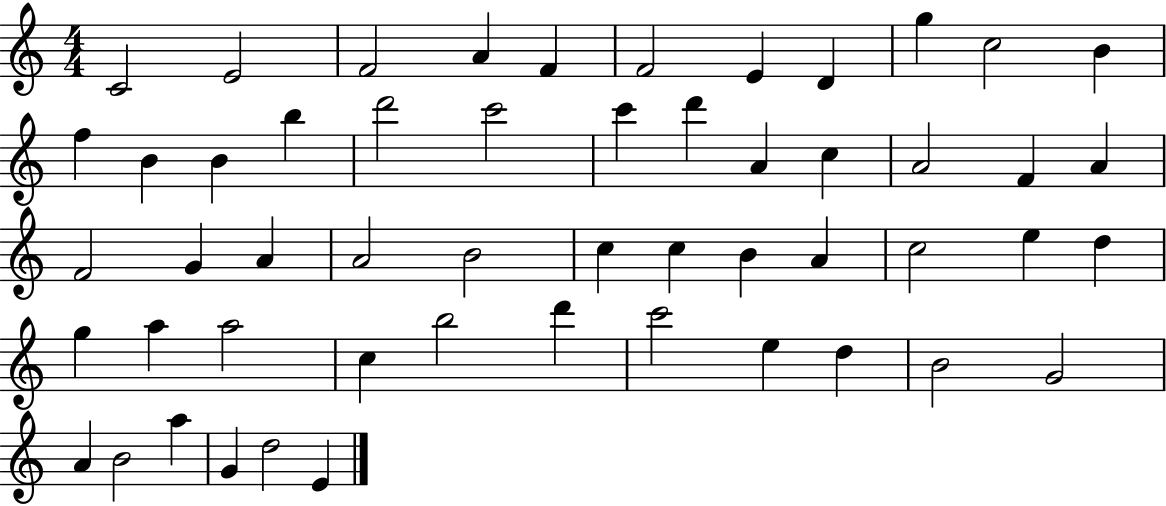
C4/h E4/h F4/h A4/q F4/q F4/h E4/q D4/q G5/q C5/h B4/q F5/q B4/q B4/q B5/q D6/h C6/h C6/q D6/q A4/q C5/q A4/h F4/q A4/q F4/h G4/q A4/q A4/h B4/h C5/q C5/q B4/q A4/q C5/h E5/q D5/q G5/q A5/q A5/h C5/q B5/h D6/q C6/h E5/q D5/q B4/h G4/h A4/q B4/h A5/q G4/q D5/h E4/q